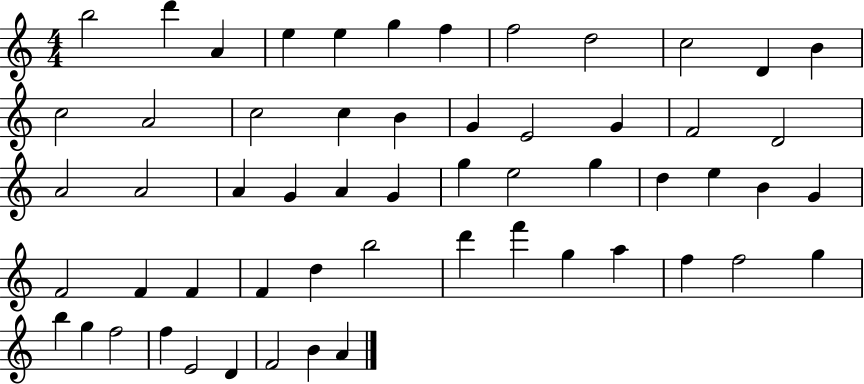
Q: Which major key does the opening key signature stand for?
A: C major